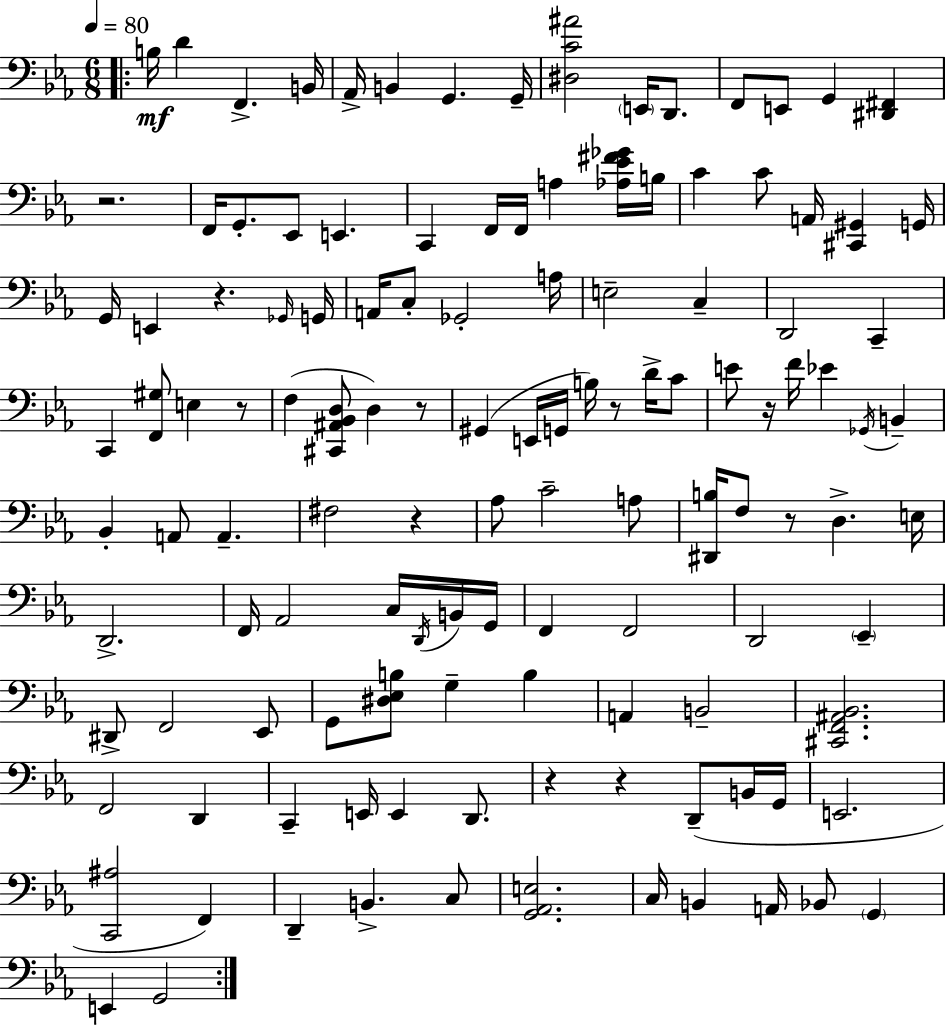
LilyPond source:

{
  \clef bass
  \numericTimeSignature
  \time 6/8
  \key ees \major
  \tempo 4 = 80
  \repeat volta 2 { \bar ".|:" b16\mf d'4 f,4.-> b,16 | aes,16-> b,4 g,4. g,16-- | <dis c' ais'>2 \parenthesize e,16 d,8. | f,8 e,8 g,4 <dis, fis,>4 | \break r2. | f,16 g,8.-. ees,8 e,4. | c,4 f,16 f,16 a4 <aes ees' fis' ges'>16 b16 | c'4 c'8 a,16 <cis, gis,>4 g,16 | \break g,16 e,4 r4. \grace { ges,16 } g,16 | a,16 c8-. ges,2-. a16 | e2-- c4-- | d,2 c,4-- | \break c,4 <f, gis>8 e4 r8 | f4( <cis, ais, bes, d>8 d4) r8 | gis,4( e,16 g,16 b16) r8 d'16-> c'8 | e'8 r16 f'16 ees'4 \acciaccatura { ges,16 } b,4-- | \break bes,4-. a,8 a,4.-- | fis2 r4 | aes8 c'2-- a8 | <dis, b>16 f8 r8 d4.-> e16 | \break d,2.-> | f,16 aes,2 c16 \acciaccatura { d,16 } b,16 g,16 | f,4 f,2 | d,2 \parenthesize ees,4-- | \break dis,8-> f,2 ees,8 | g,8 <dis ees b>8 g4-- b4 | a,4 b,2-- | <cis, f, ais, bes,>2. | \break f,2 d,4 | c,4-- e,16 e,4 d,8. | r4 r4 d,8--( b,16 g,16 | e,2. | \break <c, ais>2 f,4) | d,4-- b,4.-> c8 | <g, aes, e>2. | c16 b,4 a,16 bes,8 \parenthesize g,4 | \break e,4 g,2 | }
}